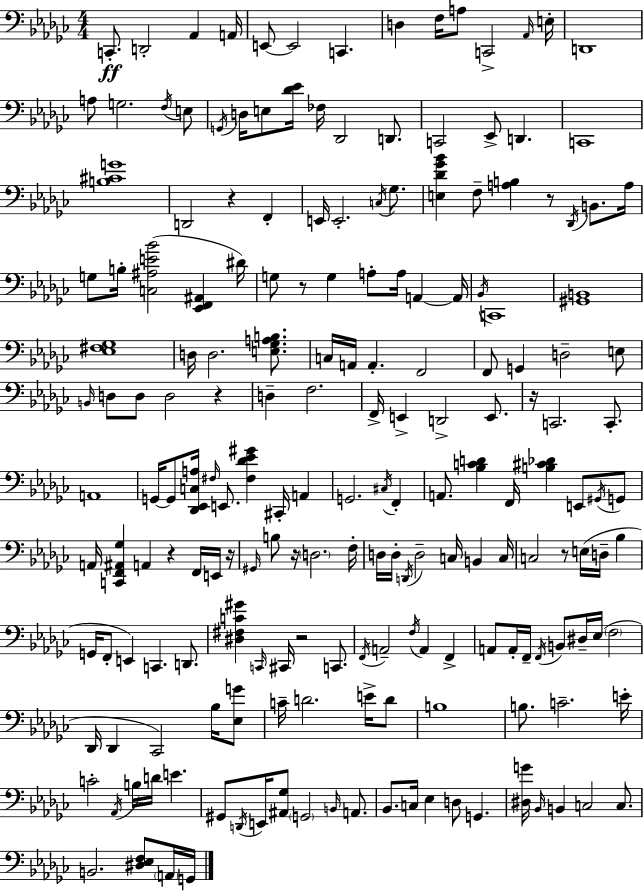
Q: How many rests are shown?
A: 10